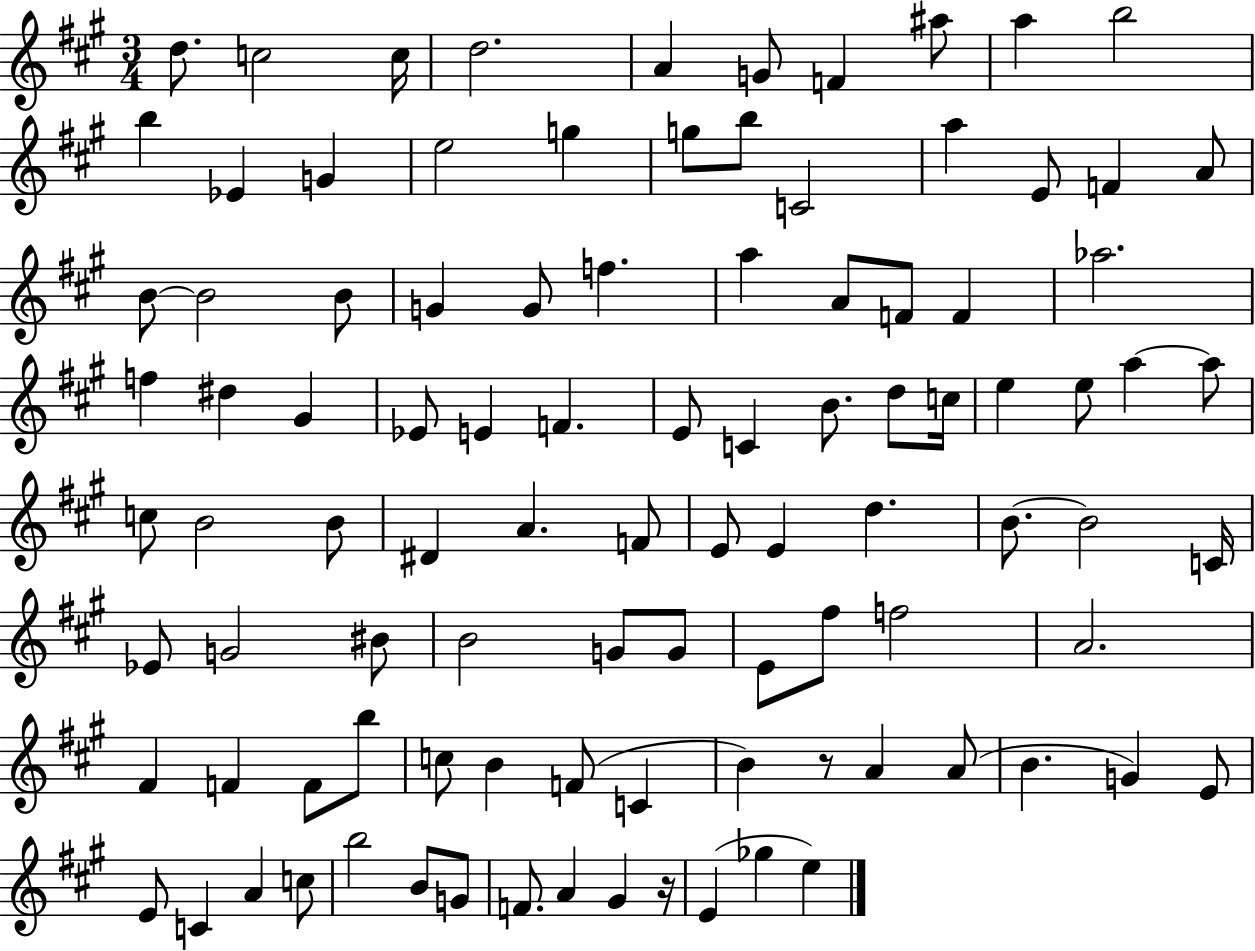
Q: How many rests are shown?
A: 2